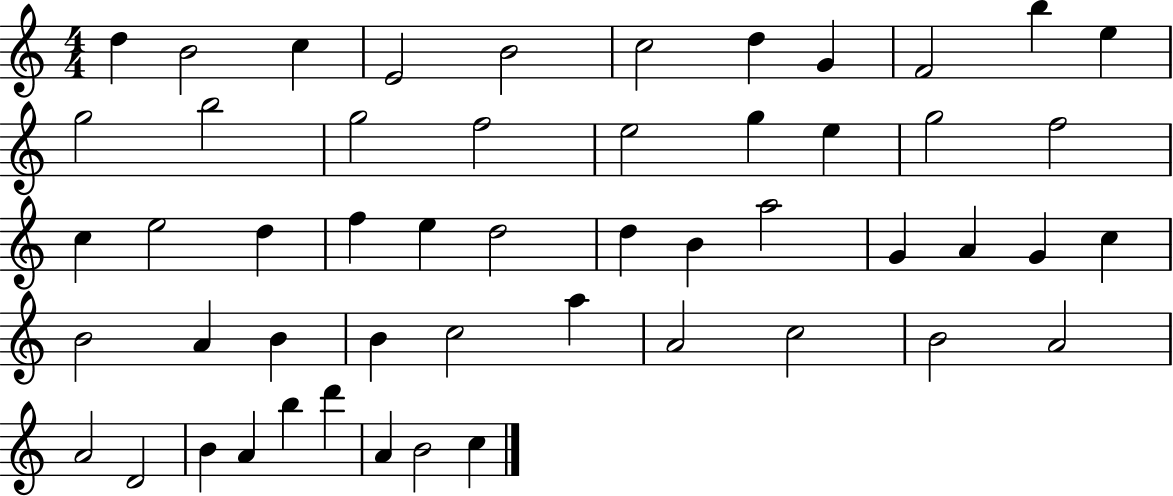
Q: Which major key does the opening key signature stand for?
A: C major